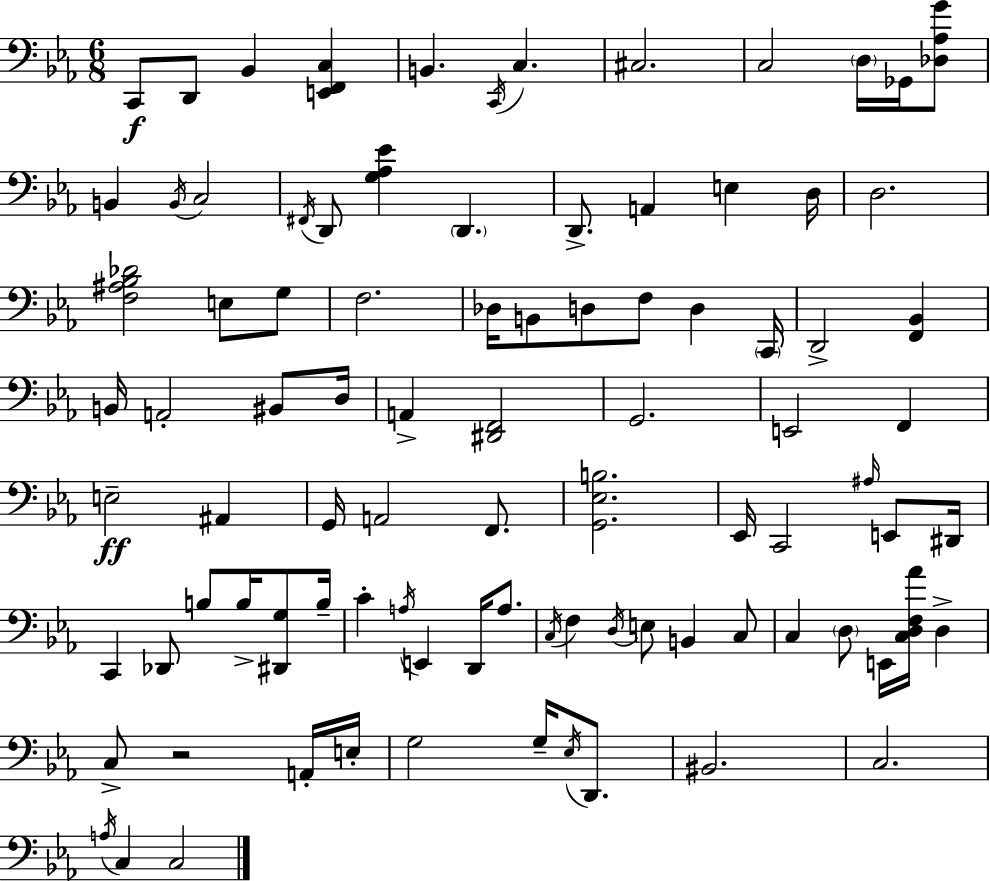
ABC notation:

X:1
T:
M:6/8
L:1/8
K:Eb clef=bass
!f!C,, D,, B,,2 [=E,,F,,C,]2 | =B,,3 {/C,,/2} C,3 | ^C,6 | C,4 D,/2 _G,,/2 [_D,A,=G] |
=B,,2 {/=B,,/2} C,4 | {/^F,,/2} D,, [G,A,E]2 D,,3 | !accent!D,,3/2 =A,,2 =E,2 D,/2 | D,6 |
[F,^A,B,_D]4 =E, G, | F,6 | _D,/2 =B,, =D, F, =D,2 C,,/2 | !accent!D,,4 [F,,B,,]2 |
=B,,/2 .=A,,4 ^B,, D,/2 | !accent!=A,,2 [^D,,F,,]4 | G,,6 | =E,,4 F,,2 |
!ff!!tenuto!=E,4 ^A,,2 | G,,/2 =A,,4 F,,3/2 | [G,,E,=B,]6 | E,,/2 C,,4 {^A,/2} =E,, ^D,,/2 |
C,,2 _D,, =B, !accent!=B,/2 [^D,,G,] !tenuto!=B,/2 | .C2 {/=A,/2} =E,,2 D,,/2 =A,3/2 | {/C,/2} F,2 {/D,/2} =E, =B,,2 C, | C,2 D, =E,,/2 [C,D,F,A]/2 !accent!D,2 |
!accent!C, z4 .=A,,/2 .=E,/2 | G,4 !tenuto!G,/2 {/E,/2} D,,3/2 | ^B,,6 | C,6 |
{/=A,/2} C,2 C,4 |]